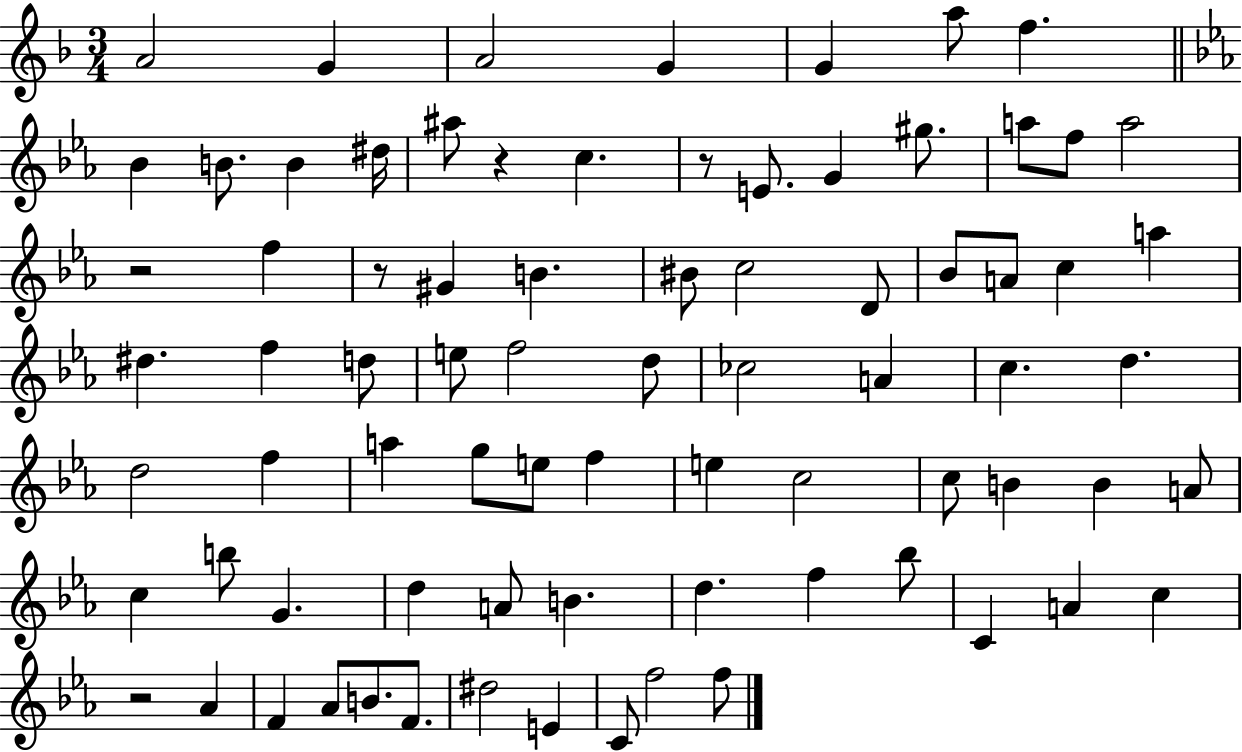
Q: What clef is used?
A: treble